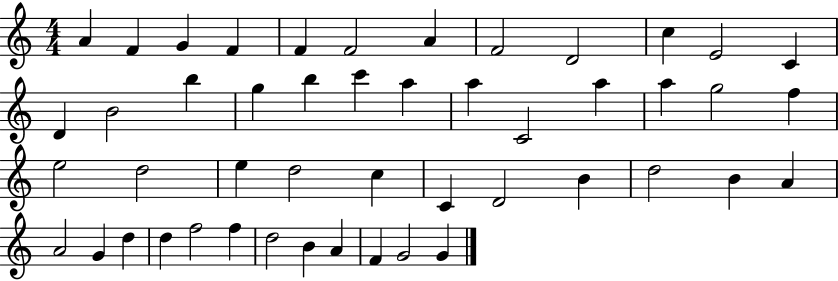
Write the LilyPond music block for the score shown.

{
  \clef treble
  \numericTimeSignature
  \time 4/4
  \key c \major
  a'4 f'4 g'4 f'4 | f'4 f'2 a'4 | f'2 d'2 | c''4 e'2 c'4 | \break d'4 b'2 b''4 | g''4 b''4 c'''4 a''4 | a''4 c'2 a''4 | a''4 g''2 f''4 | \break e''2 d''2 | e''4 d''2 c''4 | c'4 d'2 b'4 | d''2 b'4 a'4 | \break a'2 g'4 d''4 | d''4 f''2 f''4 | d''2 b'4 a'4 | f'4 g'2 g'4 | \break \bar "|."
}